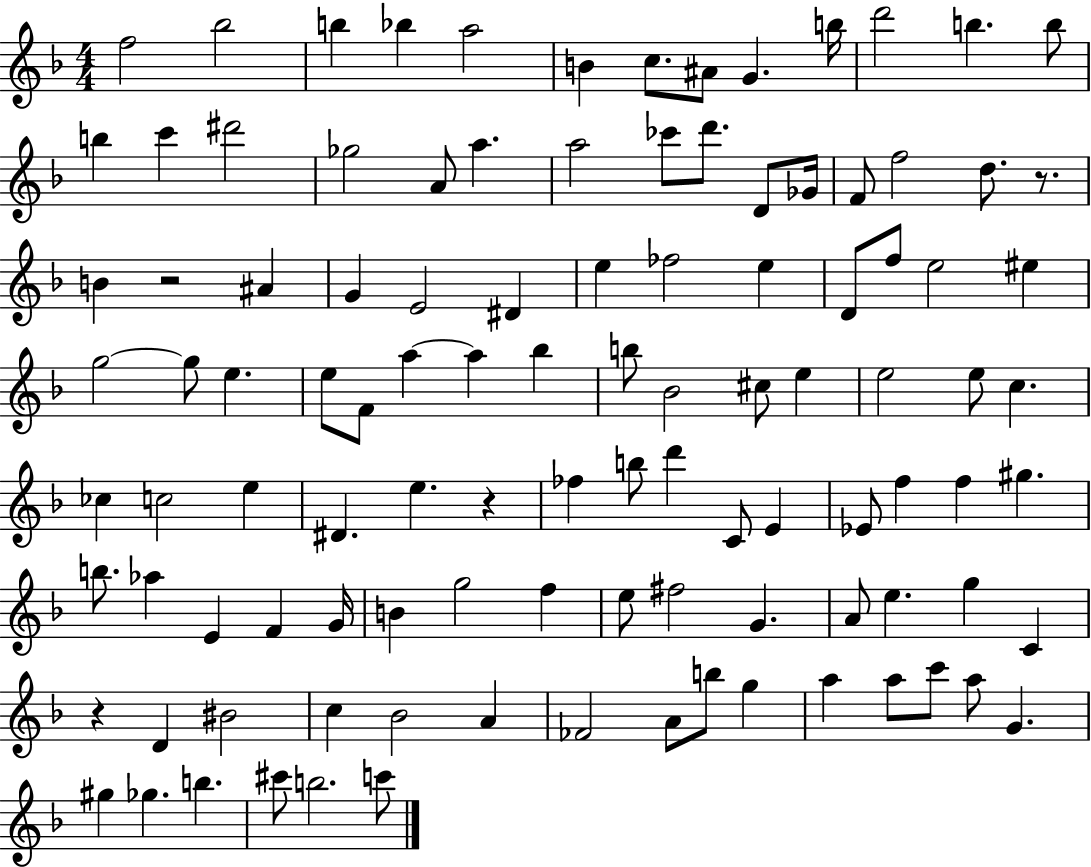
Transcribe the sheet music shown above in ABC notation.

X:1
T:
M:4/4
L:1/8
K:F
f4 b4 | =b2 _b2 a4 | =B2 c3/2 ^A G3 =b/2 | d'4 =b3 =b |
=b2 c'2 ^d'4 | _g4 A a3 | a4 _c' d'3/2 D _G/2 | F f4 d3/2 z3/2 |
=B2 z4 ^A2 | G2 E4 ^D2 | e2 _f4 e2 | D f e4 ^e2 |
g4- g e3 | e F a2- a2 b2 | =b _B4 ^c e2 | e4 e c3 |
_c2 =c4 e2 | ^D3 e3 z2 | _f2 =b d'2 C E2 | _E f2 f2 ^g3 |
=b3/2 _a2 E2 F2 G/2 | =B2 g4 f2 | e ^f4 G3 | A e3 g2 C2 |
z2 D2 ^B4 | c2 B4 A2 | _F4 A =b g2 | a2 a c' a G3 |
^g2 _g3 =b3 | ^c' =b6 =c' |]